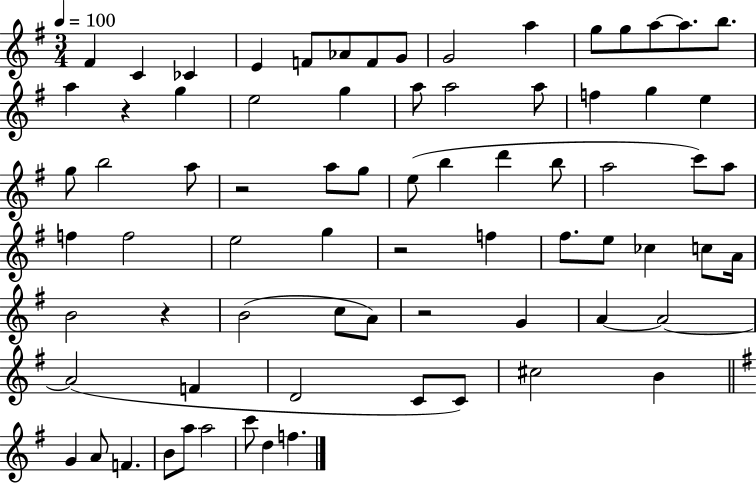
{
  \clef treble
  \numericTimeSignature
  \time 3/4
  \key g \major
  \tempo 4 = 100
  fis'4 c'4 ces'4 | e'4 f'8 aes'8 f'8 g'8 | g'2 a''4 | g''8 g''8 a''8~ a''8. b''8. | \break a''4 r4 g''4 | e''2 g''4 | a''8 a''2 a''8 | f''4 g''4 e''4 | \break g''8 b''2 a''8 | r2 a''8 g''8 | e''8( b''4 d'''4 b''8 | a''2 c'''8) a''8 | \break f''4 f''2 | e''2 g''4 | r2 f''4 | fis''8. e''8 ces''4 c''8 a'16 | \break b'2 r4 | b'2( c''8 a'8) | r2 g'4 | a'4~ a'2~ | \break a'2( f'4 | d'2 c'8 c'8) | cis''2 b'4 | \bar "||" \break \key g \major g'4 a'8 f'4. | b'8 a''8 a''2 | c'''8 d''4 f''4. | \bar "|."
}